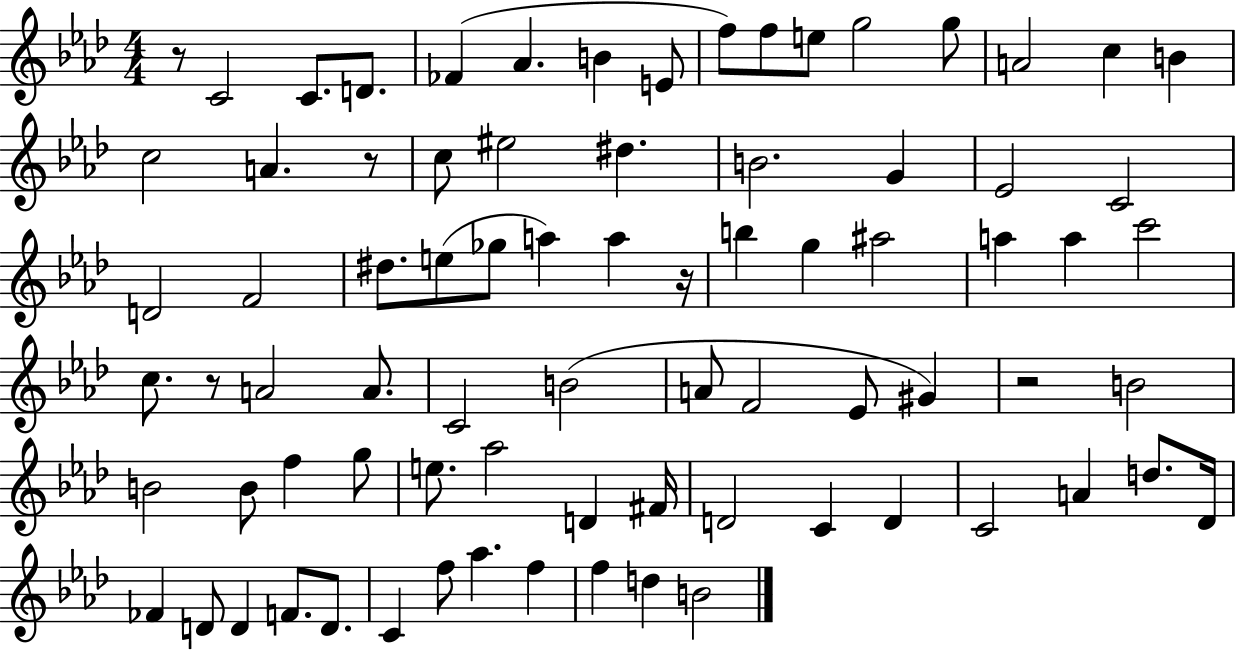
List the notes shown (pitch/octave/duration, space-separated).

R/e C4/h C4/e. D4/e. Fb4/q Ab4/q. B4/q E4/e F5/e F5/e E5/e G5/h G5/e A4/h C5/q B4/q C5/h A4/q. R/e C5/e E#5/h D#5/q. B4/h. G4/q Eb4/h C4/h D4/h F4/h D#5/e. E5/e Gb5/e A5/q A5/q R/s B5/q G5/q A#5/h A5/q A5/q C6/h C5/e. R/e A4/h A4/e. C4/h B4/h A4/e F4/h Eb4/e G#4/q R/h B4/h B4/h B4/e F5/q G5/e E5/e. Ab5/h D4/q F#4/s D4/h C4/q D4/q C4/h A4/q D5/e. Db4/s Fb4/q D4/e D4/q F4/e. D4/e. C4/q F5/e Ab5/q. F5/q F5/q D5/q B4/h